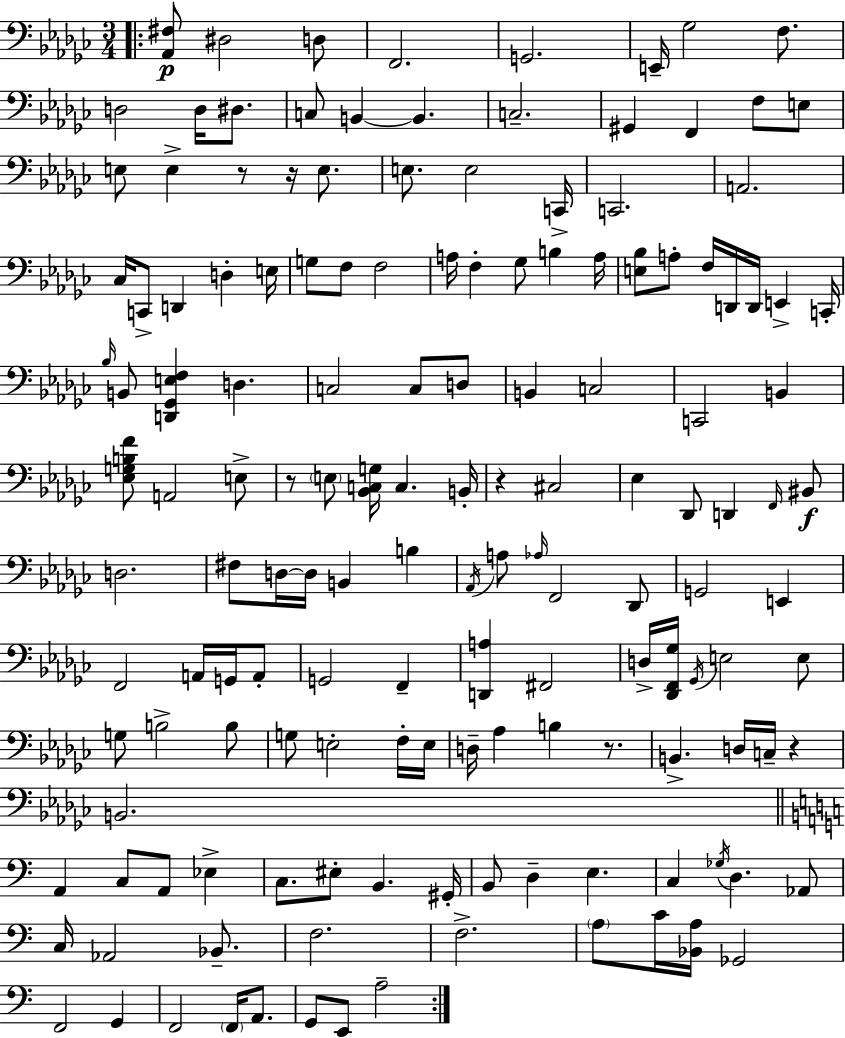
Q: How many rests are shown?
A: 6